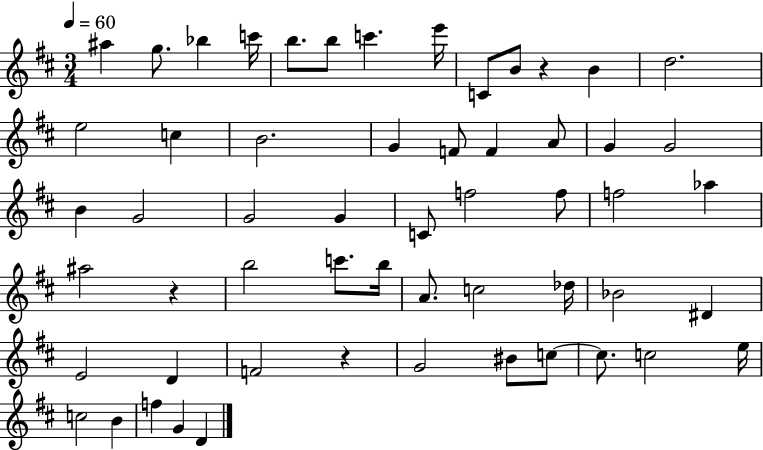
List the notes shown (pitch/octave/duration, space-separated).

A#5/q G5/e. Bb5/q C6/s B5/e. B5/e C6/q. E6/s C4/e B4/e R/q B4/q D5/h. E5/h C5/q B4/h. G4/q F4/e F4/q A4/e G4/q G4/h B4/q G4/h G4/h G4/q C4/e F5/h F5/e F5/h Ab5/q A#5/h R/q B5/h C6/e. B5/s A4/e. C5/h Db5/s Bb4/h D#4/q E4/h D4/q F4/h R/q G4/h B#4/e C5/e C5/e. C5/h E5/s C5/h B4/q F5/q G4/q D4/q